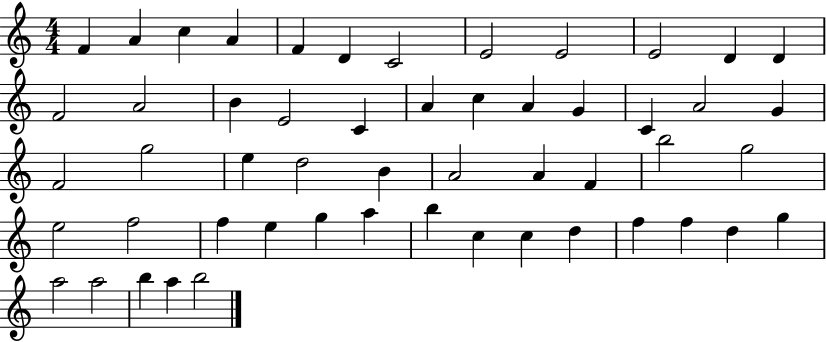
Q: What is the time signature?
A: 4/4